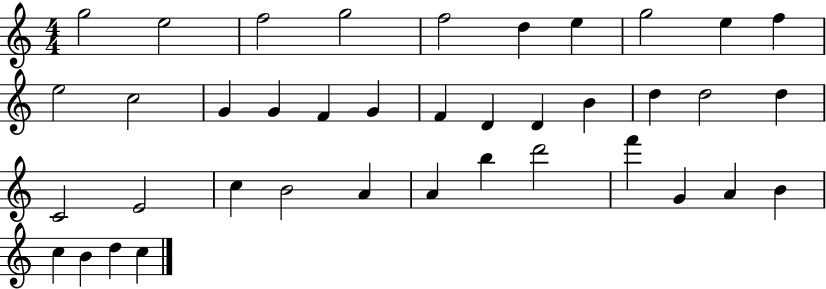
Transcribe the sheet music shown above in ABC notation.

X:1
T:
M:4/4
L:1/8
K:C
g4 e4 | f4 g4 | f4 d2 e2 | g4 e2 f2 |
e4 c4 | G2 G2 F2 G2 | F2 D2 D2 B2 | d2 d4 d2 |
C4 E4 | c2 B4 A2 | A2 b2 d'4 | f'2 G2 A2 B2 |
c2 B2 d2 c2 |]